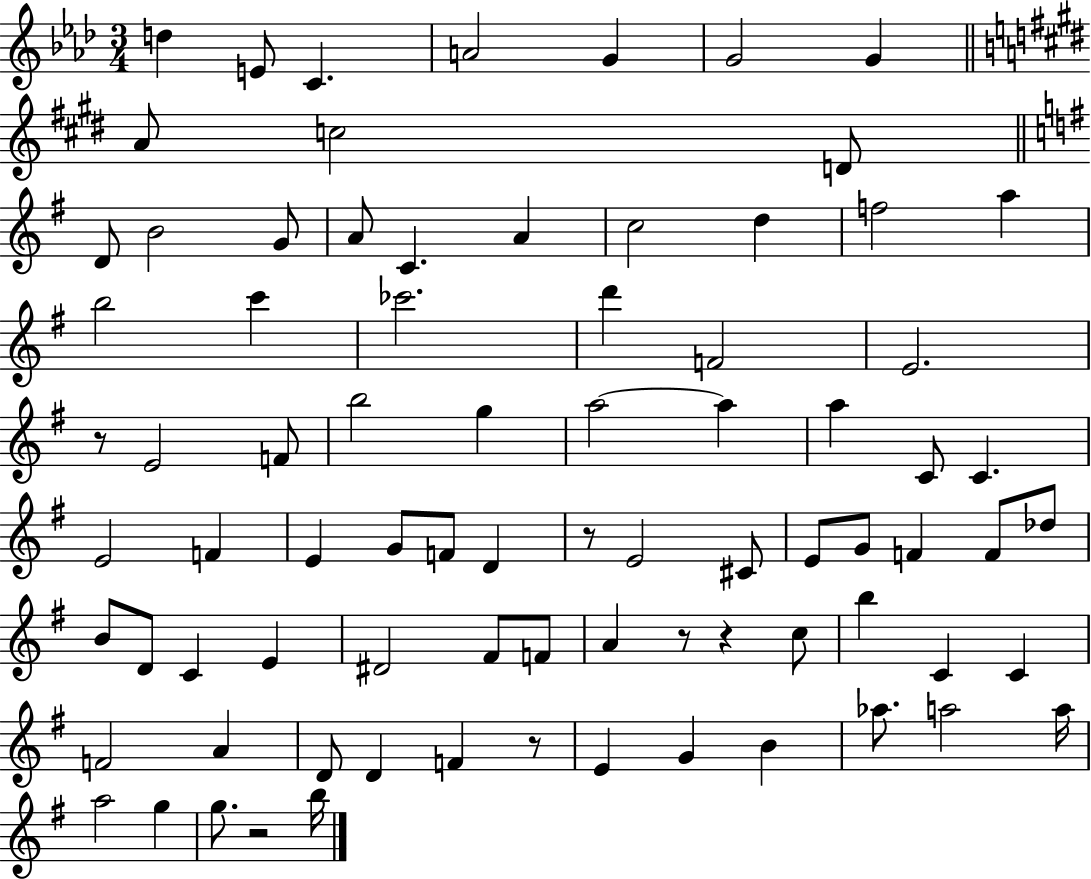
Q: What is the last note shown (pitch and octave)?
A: B5